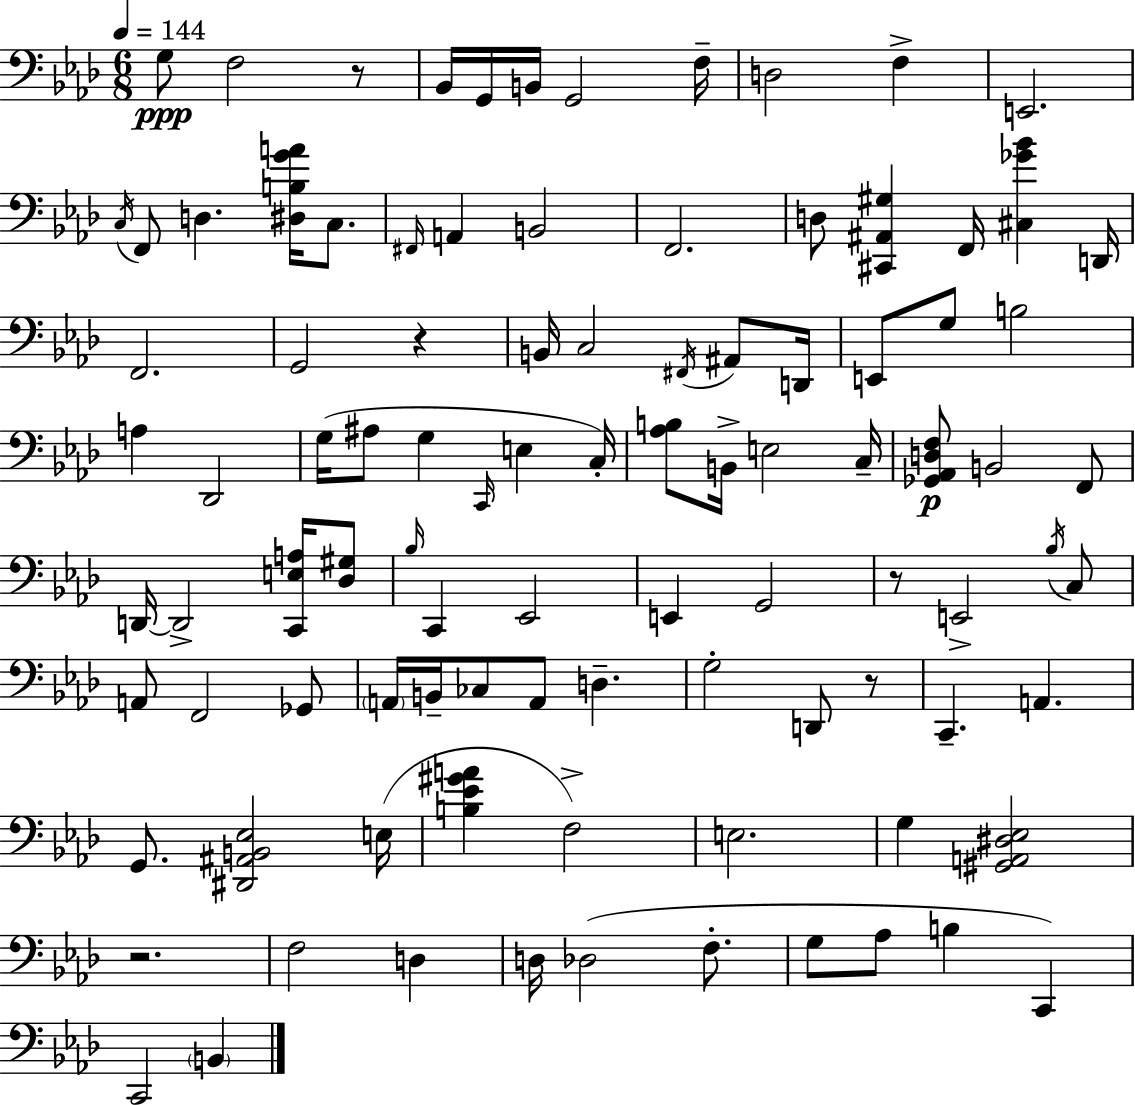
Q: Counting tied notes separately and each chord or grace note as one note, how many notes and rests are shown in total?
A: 97